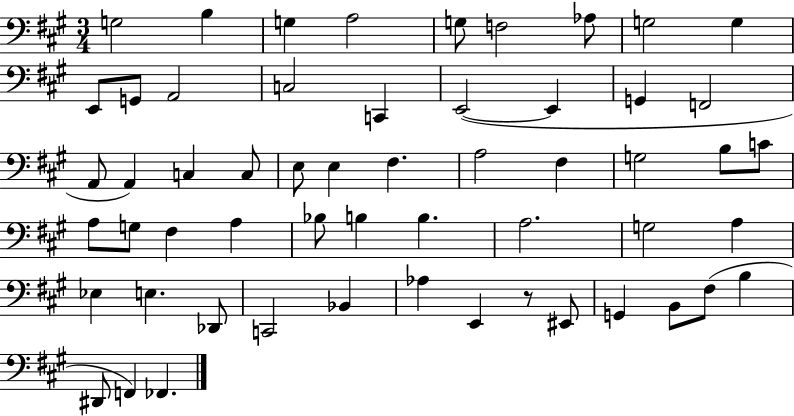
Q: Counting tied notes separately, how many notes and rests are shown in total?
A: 56